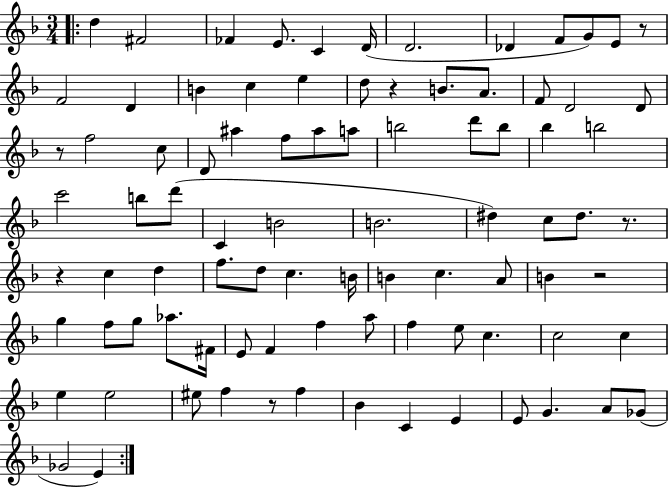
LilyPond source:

{
  \clef treble
  \numericTimeSignature
  \time 3/4
  \key f \major
  \repeat volta 2 { \bar ".|:" d''4 fis'2 | fes'4 e'8. c'4 d'16( | d'2. | des'4 f'8 g'8) e'8 r8 | \break f'2 d'4 | b'4 c''4 e''4 | d''8 r4 b'8. a'8. | f'8 d'2 d'8 | \break r8 f''2 c''8 | d'8 ais''4 f''8 ais''8 a''8 | b''2 d'''8 b''8 | bes''4 b''2 | \break c'''2 b''8 d'''8( | c'4 b'2 | b'2. | dis''4) c''8 dis''8. r8. | \break r4 c''4 d''4 | f''8. d''8 c''4. b'16 | b'4 c''4. a'8 | b'4 r2 | \break g''4 f''8 g''8 aes''8. fis'16 | e'8 f'4 f''4 a''8 | f''4 e''8 c''4. | c''2 c''4 | \break e''4 e''2 | eis''8 f''4 r8 f''4 | bes'4 c'4 e'4 | e'8 g'4. a'8 ges'8( | \break ges'2 e'4) | }
}